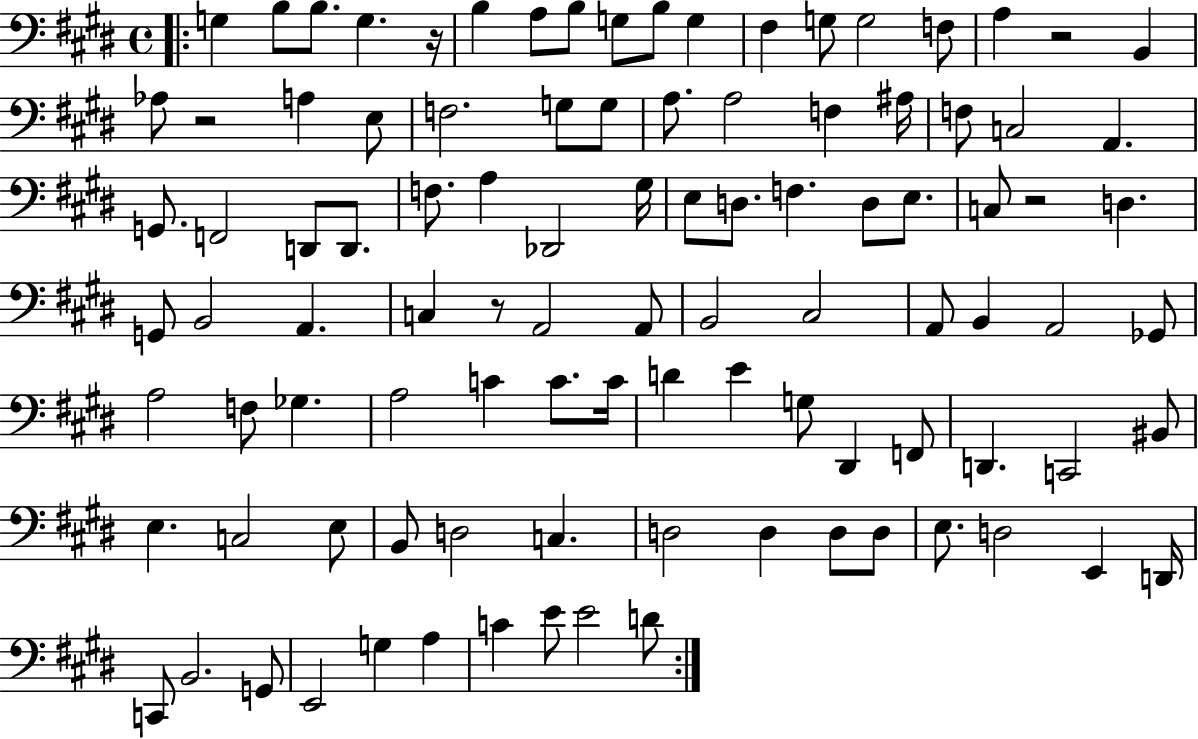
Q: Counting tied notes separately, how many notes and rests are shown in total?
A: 100